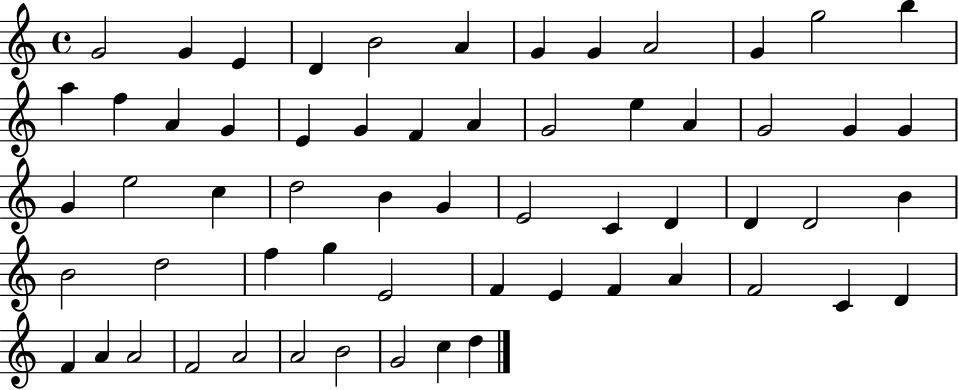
X:1
T:
M:C
L:1/8
K:C
G4 G2 E2 | D2 B4 A2 | G2 G2 A4 | G2 g4 b2 |
a2 f2 A2 G2 | E2 G2 F2 A2 | G4 e2 A2 | G4 G2 G2 |
G2 e4 c2 | d4 B2 G2 | E4 C2 D2 | D2 D4 B2 |
B4 d4 | f2 g2 E4 | F2 E2 F2 A2 | F4 C2 D2 |
F2 A2 A4 | F4 A4 | A4 B4 | G4 c2 d2 |]